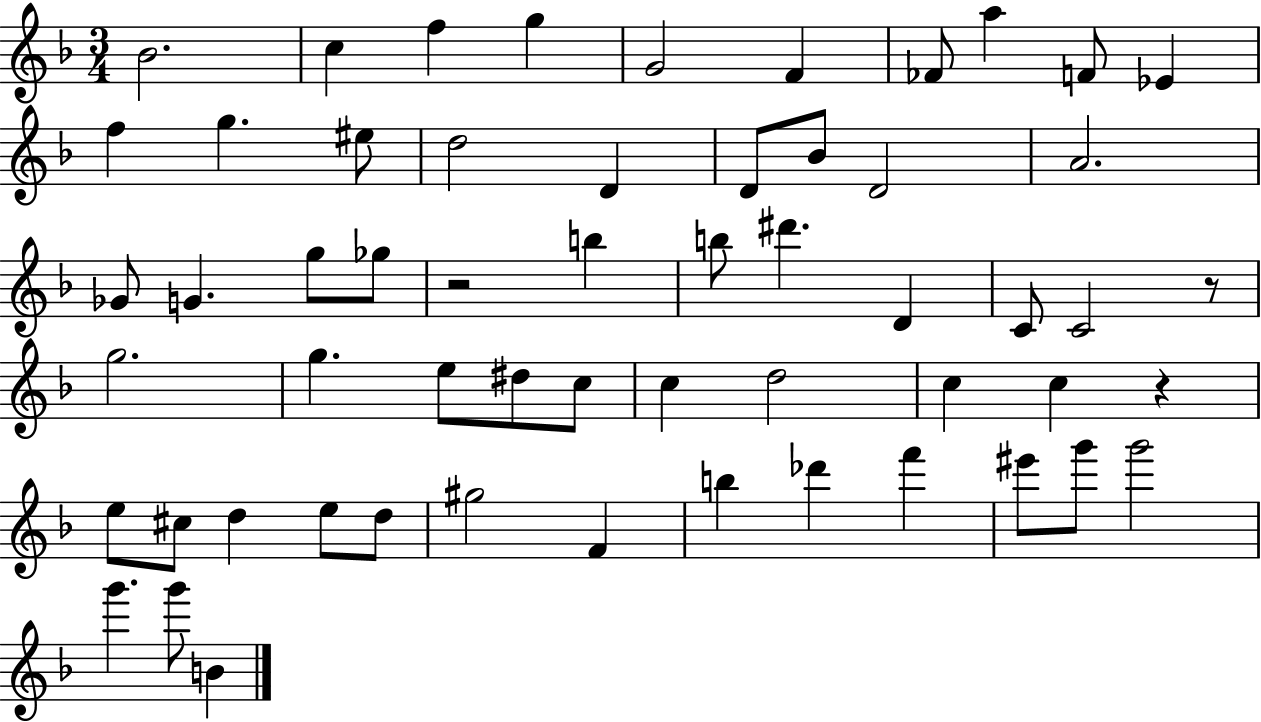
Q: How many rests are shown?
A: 3